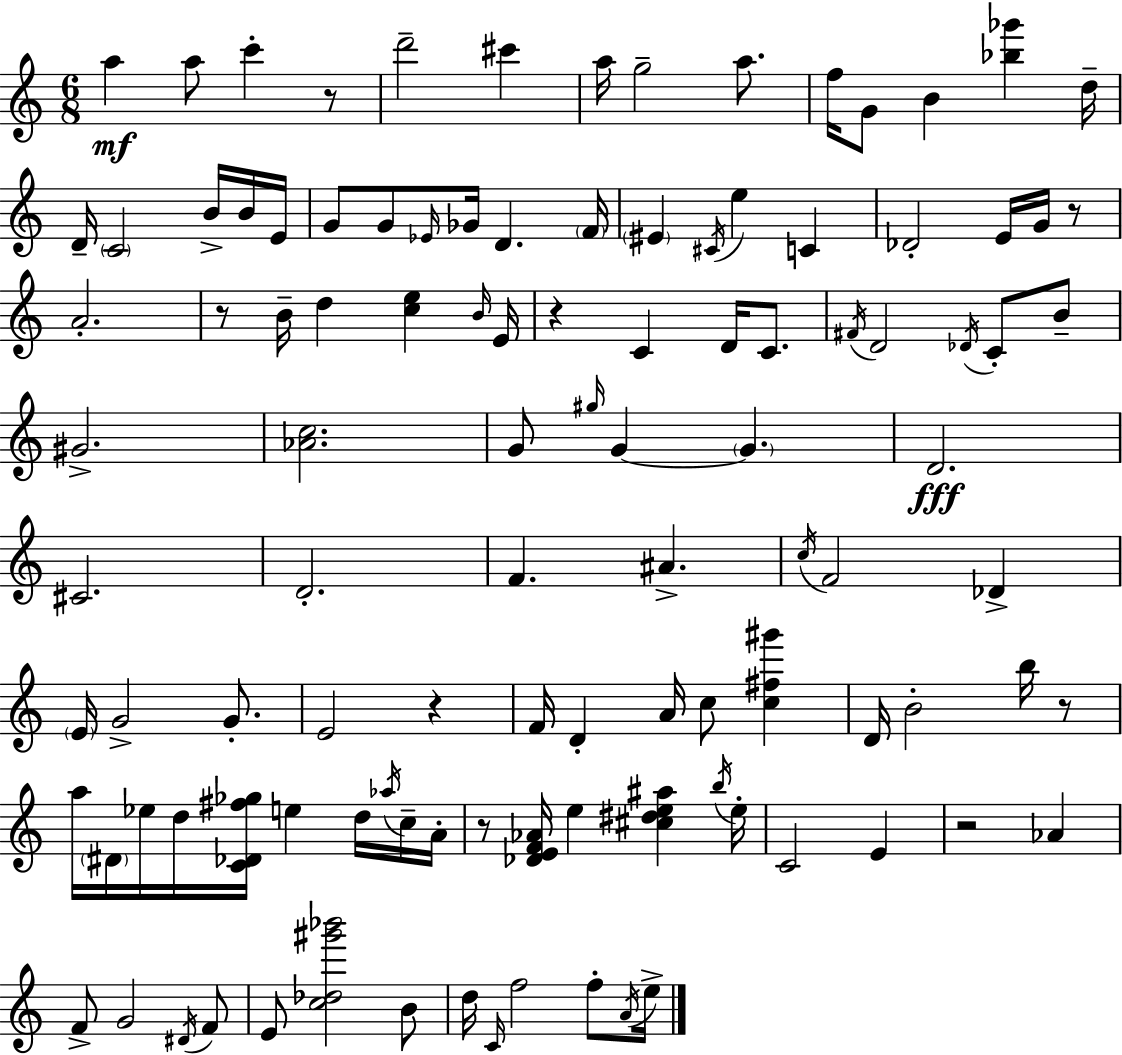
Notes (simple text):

A5/q A5/e C6/q R/e D6/h C#6/q A5/s G5/h A5/e. F5/s G4/e B4/q [Bb5,Gb6]/q D5/s D4/s C4/h B4/s B4/s E4/s G4/e G4/e {Eb4/s} Gb4/s D4/q. F4/s E#4/q {C#4/s} E5/q C4/q Db4/h E4/s G4/s R/e A4/h. R/e B4/s D5/q [C5,E5]/q {B4/s} E4/s R/q C4/q D4/s C4/e. {F#4/s} D4/h {Db4/s} C4/e B4/e G#4/h. [Ab4,C5]/h. G4/e {G#5/s} G4/q G4/q. D4/h. C#4/h. D4/h. F4/q. A#4/q. {C5/s} F4/h Db4/q E4/s G4/h G4/e. E4/h R/q F4/s D4/q A4/s C5/e [C5,F#5,G#6]/q D4/s B4/h B5/s R/e A5/s D#4/s Eb5/s D5/s [C4,Db4,F#5,Gb5]/s E5/q D5/s {Ab5/s} C5/s A4/s R/e [Db4,E4,F4,Ab4]/s E5/q [C#5,D#5,E5,A#5]/q {B5/s} E5/s C4/h E4/q R/h Ab4/q F4/e G4/h {D#4/s} F4/e E4/e [C5,Db5,G#6,Bb6]/h B4/e D5/s {C4/s} F5/h F5/e {A4/s} E5/s